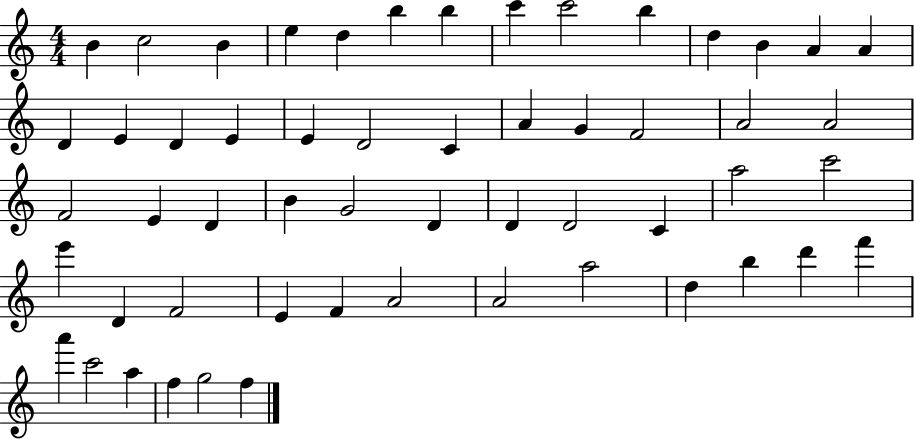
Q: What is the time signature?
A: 4/4